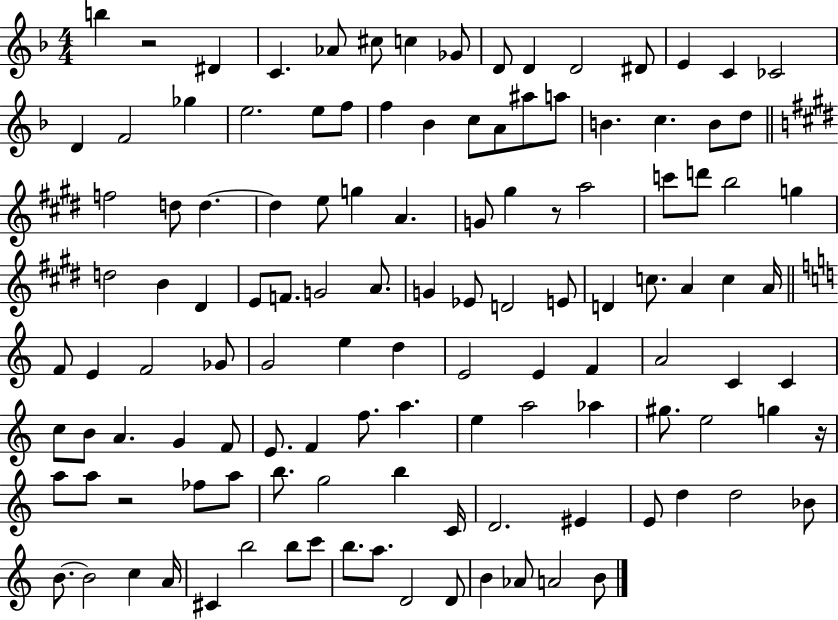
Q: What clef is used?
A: treble